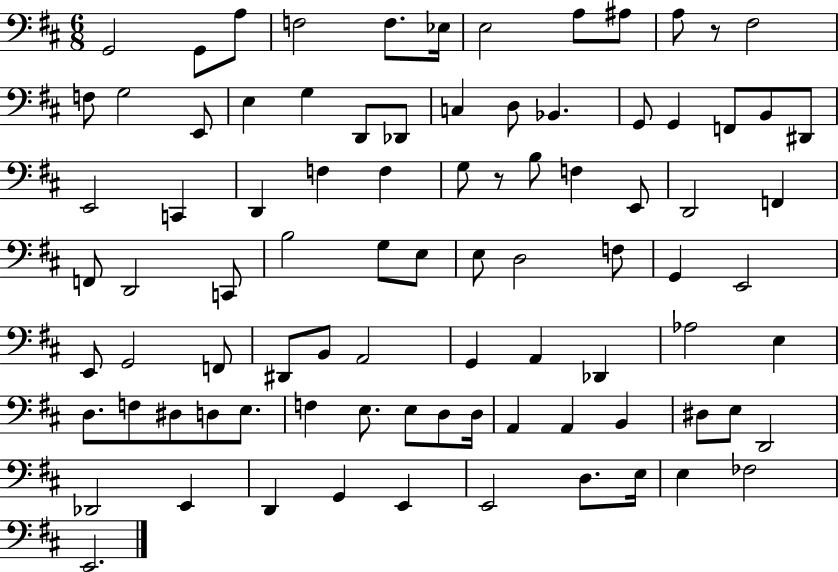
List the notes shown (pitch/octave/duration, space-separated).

G2/h G2/e A3/e F3/h F3/e. Eb3/s E3/h A3/e A#3/e A3/e R/e F#3/h F3/e G3/h E2/e E3/q G3/q D2/e Db2/e C3/q D3/e Bb2/q. G2/e G2/q F2/e B2/e D#2/e E2/h C2/q D2/q F3/q F3/q G3/e R/e B3/e F3/q E2/e D2/h F2/q F2/e D2/h C2/e B3/h G3/e E3/e E3/e D3/h F3/e G2/q E2/h E2/e G2/h F2/e D#2/e B2/e A2/h G2/q A2/q Db2/q Ab3/h E3/q D3/e. F3/e D#3/e D3/e E3/e. F3/q E3/e. E3/e D3/e D3/s A2/q A2/q B2/q D#3/e E3/e D2/h Db2/h E2/q D2/q G2/q E2/q E2/h D3/e. E3/s E3/q Fb3/h E2/h.